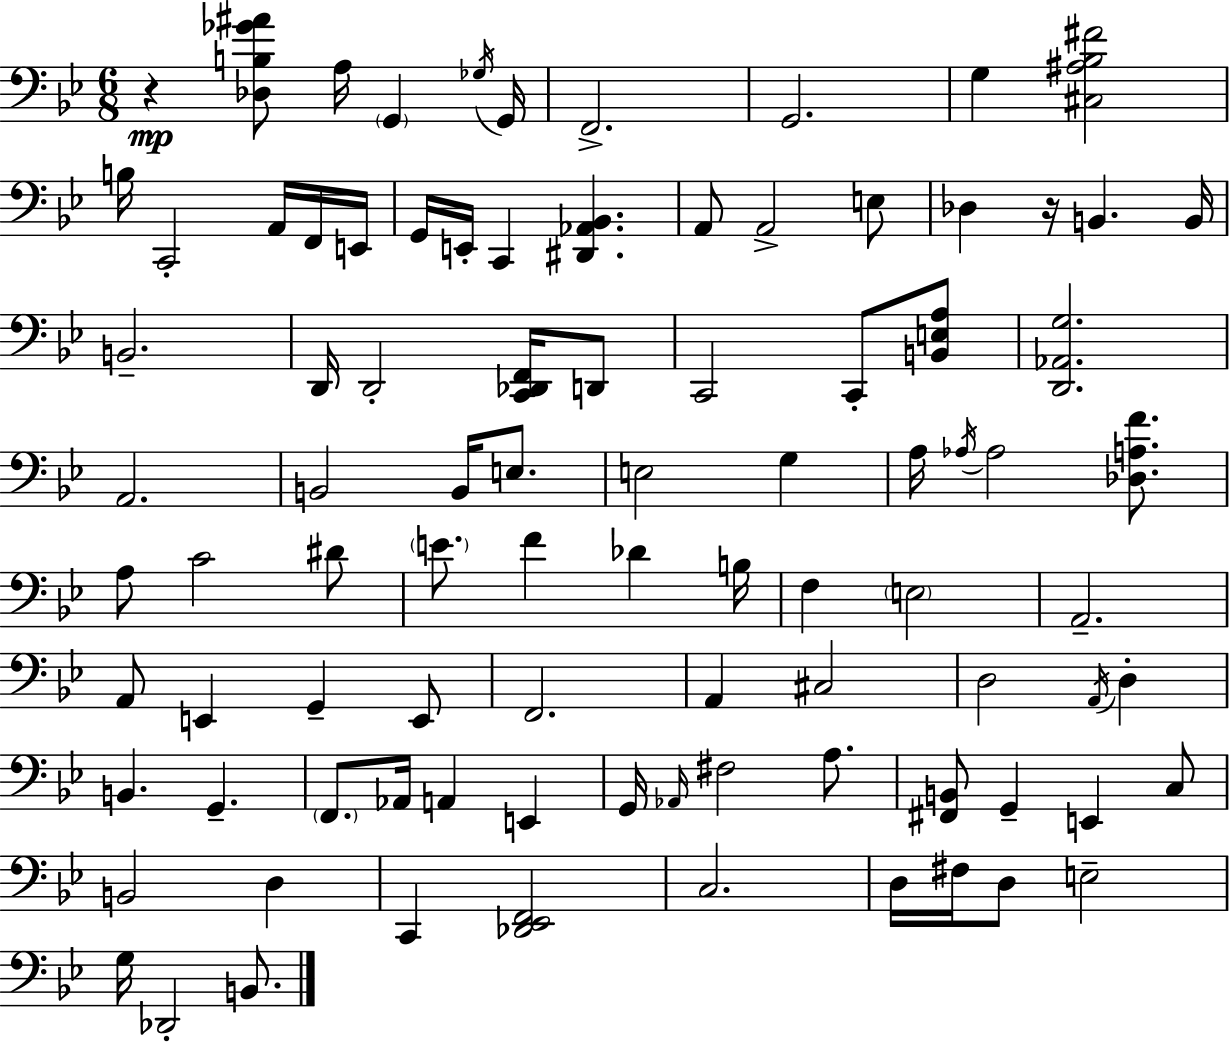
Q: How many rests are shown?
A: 2